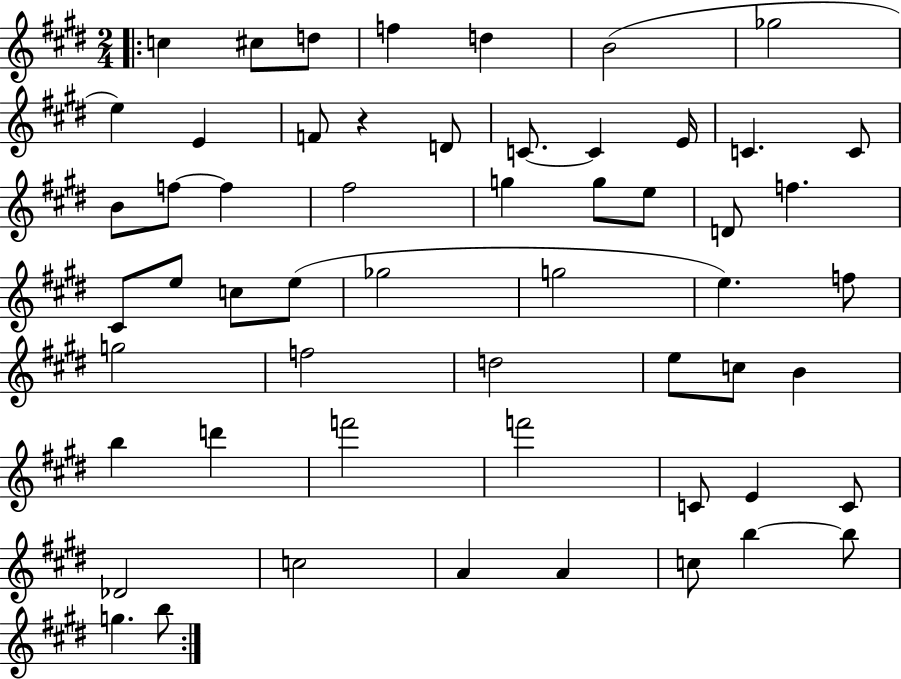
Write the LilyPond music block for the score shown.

{
  \clef treble
  \numericTimeSignature
  \time 2/4
  \key e \major
  \repeat volta 2 { \bar ".|:" c''4 cis''8 d''8 | f''4 d''4 | b'2( | ges''2 | \break e''4) e'4 | f'8 r4 d'8 | c'8.~ c'4 e'16 | c'4. c'8 | \break b'8 f''8~ f''4 | fis''2 | g''4 g''8 e''8 | d'8 f''4. | \break cis'8 e''8 c''8 e''8( | ges''2 | g''2 | e''4.) f''8 | \break g''2 | f''2 | d''2 | e''8 c''8 b'4 | \break b''4 d'''4 | f'''2 | f'''2 | c'8 e'4 c'8 | \break des'2 | c''2 | a'4 a'4 | c''8 b''4~ b''8 | \break g''4. b''8 | }
}